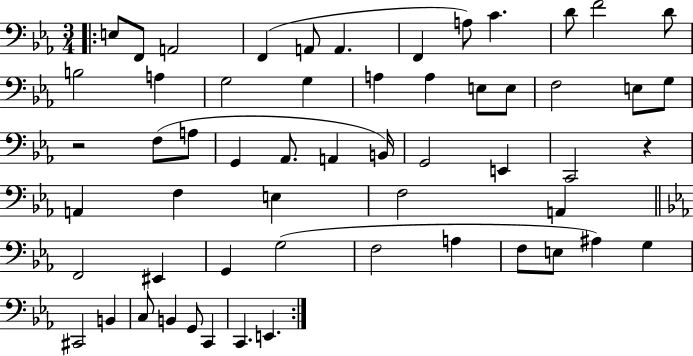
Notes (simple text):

E3/e F2/e A2/h F2/q A2/e A2/q. F2/q A3/e C4/q. D4/e F4/h D4/e B3/h A3/q G3/h G3/q A3/q A3/q E3/e E3/e F3/h E3/e G3/e R/h F3/e A3/e G2/q Ab2/e. A2/q B2/s G2/h E2/q C2/h R/q A2/q F3/q E3/q F3/h A2/q F2/h E#2/q G2/q G3/h F3/h A3/q F3/e E3/e A#3/q G3/q C#2/h B2/q C3/e B2/q G2/e C2/q C2/q. E2/q.